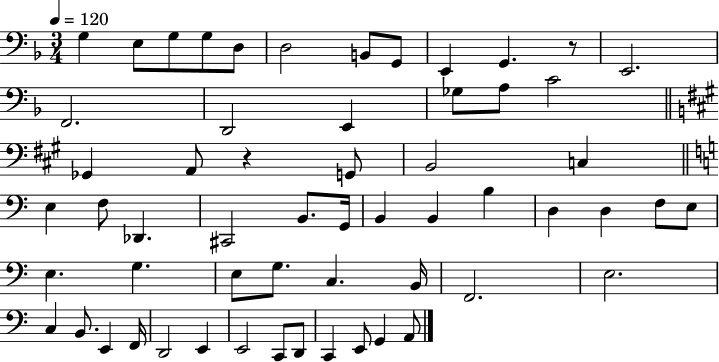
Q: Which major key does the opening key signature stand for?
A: F major